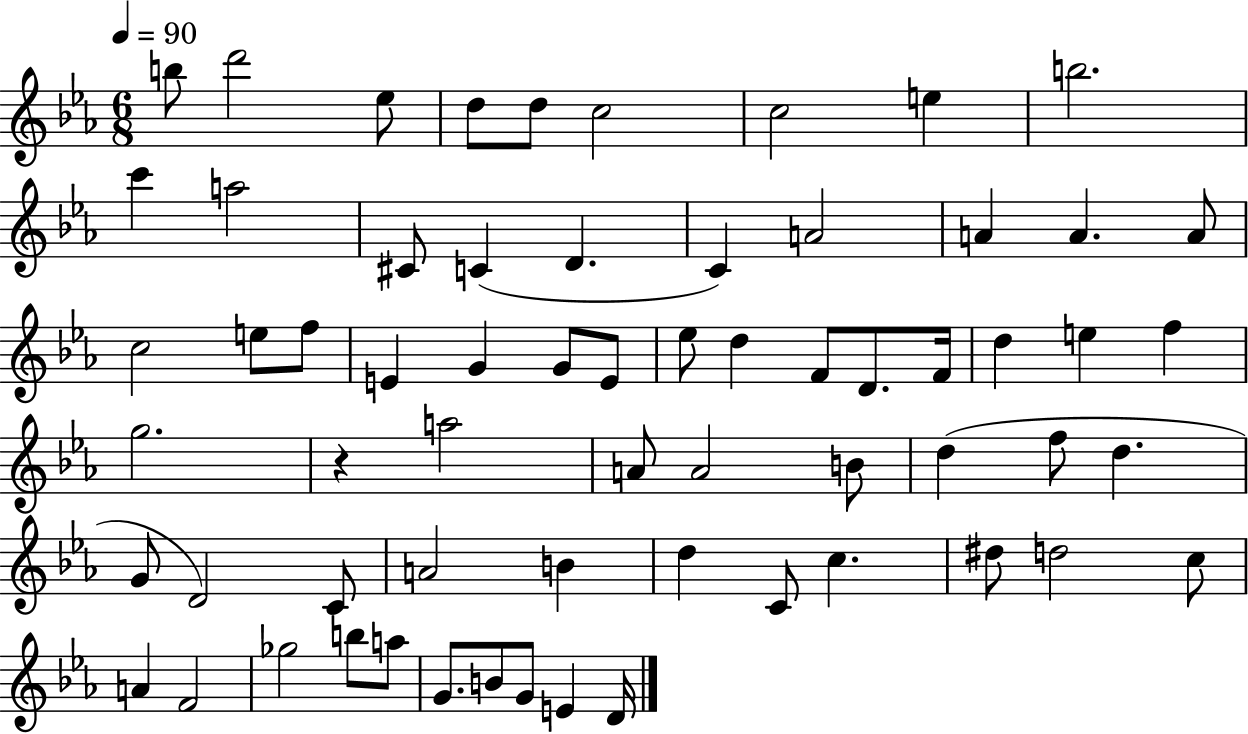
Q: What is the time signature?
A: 6/8